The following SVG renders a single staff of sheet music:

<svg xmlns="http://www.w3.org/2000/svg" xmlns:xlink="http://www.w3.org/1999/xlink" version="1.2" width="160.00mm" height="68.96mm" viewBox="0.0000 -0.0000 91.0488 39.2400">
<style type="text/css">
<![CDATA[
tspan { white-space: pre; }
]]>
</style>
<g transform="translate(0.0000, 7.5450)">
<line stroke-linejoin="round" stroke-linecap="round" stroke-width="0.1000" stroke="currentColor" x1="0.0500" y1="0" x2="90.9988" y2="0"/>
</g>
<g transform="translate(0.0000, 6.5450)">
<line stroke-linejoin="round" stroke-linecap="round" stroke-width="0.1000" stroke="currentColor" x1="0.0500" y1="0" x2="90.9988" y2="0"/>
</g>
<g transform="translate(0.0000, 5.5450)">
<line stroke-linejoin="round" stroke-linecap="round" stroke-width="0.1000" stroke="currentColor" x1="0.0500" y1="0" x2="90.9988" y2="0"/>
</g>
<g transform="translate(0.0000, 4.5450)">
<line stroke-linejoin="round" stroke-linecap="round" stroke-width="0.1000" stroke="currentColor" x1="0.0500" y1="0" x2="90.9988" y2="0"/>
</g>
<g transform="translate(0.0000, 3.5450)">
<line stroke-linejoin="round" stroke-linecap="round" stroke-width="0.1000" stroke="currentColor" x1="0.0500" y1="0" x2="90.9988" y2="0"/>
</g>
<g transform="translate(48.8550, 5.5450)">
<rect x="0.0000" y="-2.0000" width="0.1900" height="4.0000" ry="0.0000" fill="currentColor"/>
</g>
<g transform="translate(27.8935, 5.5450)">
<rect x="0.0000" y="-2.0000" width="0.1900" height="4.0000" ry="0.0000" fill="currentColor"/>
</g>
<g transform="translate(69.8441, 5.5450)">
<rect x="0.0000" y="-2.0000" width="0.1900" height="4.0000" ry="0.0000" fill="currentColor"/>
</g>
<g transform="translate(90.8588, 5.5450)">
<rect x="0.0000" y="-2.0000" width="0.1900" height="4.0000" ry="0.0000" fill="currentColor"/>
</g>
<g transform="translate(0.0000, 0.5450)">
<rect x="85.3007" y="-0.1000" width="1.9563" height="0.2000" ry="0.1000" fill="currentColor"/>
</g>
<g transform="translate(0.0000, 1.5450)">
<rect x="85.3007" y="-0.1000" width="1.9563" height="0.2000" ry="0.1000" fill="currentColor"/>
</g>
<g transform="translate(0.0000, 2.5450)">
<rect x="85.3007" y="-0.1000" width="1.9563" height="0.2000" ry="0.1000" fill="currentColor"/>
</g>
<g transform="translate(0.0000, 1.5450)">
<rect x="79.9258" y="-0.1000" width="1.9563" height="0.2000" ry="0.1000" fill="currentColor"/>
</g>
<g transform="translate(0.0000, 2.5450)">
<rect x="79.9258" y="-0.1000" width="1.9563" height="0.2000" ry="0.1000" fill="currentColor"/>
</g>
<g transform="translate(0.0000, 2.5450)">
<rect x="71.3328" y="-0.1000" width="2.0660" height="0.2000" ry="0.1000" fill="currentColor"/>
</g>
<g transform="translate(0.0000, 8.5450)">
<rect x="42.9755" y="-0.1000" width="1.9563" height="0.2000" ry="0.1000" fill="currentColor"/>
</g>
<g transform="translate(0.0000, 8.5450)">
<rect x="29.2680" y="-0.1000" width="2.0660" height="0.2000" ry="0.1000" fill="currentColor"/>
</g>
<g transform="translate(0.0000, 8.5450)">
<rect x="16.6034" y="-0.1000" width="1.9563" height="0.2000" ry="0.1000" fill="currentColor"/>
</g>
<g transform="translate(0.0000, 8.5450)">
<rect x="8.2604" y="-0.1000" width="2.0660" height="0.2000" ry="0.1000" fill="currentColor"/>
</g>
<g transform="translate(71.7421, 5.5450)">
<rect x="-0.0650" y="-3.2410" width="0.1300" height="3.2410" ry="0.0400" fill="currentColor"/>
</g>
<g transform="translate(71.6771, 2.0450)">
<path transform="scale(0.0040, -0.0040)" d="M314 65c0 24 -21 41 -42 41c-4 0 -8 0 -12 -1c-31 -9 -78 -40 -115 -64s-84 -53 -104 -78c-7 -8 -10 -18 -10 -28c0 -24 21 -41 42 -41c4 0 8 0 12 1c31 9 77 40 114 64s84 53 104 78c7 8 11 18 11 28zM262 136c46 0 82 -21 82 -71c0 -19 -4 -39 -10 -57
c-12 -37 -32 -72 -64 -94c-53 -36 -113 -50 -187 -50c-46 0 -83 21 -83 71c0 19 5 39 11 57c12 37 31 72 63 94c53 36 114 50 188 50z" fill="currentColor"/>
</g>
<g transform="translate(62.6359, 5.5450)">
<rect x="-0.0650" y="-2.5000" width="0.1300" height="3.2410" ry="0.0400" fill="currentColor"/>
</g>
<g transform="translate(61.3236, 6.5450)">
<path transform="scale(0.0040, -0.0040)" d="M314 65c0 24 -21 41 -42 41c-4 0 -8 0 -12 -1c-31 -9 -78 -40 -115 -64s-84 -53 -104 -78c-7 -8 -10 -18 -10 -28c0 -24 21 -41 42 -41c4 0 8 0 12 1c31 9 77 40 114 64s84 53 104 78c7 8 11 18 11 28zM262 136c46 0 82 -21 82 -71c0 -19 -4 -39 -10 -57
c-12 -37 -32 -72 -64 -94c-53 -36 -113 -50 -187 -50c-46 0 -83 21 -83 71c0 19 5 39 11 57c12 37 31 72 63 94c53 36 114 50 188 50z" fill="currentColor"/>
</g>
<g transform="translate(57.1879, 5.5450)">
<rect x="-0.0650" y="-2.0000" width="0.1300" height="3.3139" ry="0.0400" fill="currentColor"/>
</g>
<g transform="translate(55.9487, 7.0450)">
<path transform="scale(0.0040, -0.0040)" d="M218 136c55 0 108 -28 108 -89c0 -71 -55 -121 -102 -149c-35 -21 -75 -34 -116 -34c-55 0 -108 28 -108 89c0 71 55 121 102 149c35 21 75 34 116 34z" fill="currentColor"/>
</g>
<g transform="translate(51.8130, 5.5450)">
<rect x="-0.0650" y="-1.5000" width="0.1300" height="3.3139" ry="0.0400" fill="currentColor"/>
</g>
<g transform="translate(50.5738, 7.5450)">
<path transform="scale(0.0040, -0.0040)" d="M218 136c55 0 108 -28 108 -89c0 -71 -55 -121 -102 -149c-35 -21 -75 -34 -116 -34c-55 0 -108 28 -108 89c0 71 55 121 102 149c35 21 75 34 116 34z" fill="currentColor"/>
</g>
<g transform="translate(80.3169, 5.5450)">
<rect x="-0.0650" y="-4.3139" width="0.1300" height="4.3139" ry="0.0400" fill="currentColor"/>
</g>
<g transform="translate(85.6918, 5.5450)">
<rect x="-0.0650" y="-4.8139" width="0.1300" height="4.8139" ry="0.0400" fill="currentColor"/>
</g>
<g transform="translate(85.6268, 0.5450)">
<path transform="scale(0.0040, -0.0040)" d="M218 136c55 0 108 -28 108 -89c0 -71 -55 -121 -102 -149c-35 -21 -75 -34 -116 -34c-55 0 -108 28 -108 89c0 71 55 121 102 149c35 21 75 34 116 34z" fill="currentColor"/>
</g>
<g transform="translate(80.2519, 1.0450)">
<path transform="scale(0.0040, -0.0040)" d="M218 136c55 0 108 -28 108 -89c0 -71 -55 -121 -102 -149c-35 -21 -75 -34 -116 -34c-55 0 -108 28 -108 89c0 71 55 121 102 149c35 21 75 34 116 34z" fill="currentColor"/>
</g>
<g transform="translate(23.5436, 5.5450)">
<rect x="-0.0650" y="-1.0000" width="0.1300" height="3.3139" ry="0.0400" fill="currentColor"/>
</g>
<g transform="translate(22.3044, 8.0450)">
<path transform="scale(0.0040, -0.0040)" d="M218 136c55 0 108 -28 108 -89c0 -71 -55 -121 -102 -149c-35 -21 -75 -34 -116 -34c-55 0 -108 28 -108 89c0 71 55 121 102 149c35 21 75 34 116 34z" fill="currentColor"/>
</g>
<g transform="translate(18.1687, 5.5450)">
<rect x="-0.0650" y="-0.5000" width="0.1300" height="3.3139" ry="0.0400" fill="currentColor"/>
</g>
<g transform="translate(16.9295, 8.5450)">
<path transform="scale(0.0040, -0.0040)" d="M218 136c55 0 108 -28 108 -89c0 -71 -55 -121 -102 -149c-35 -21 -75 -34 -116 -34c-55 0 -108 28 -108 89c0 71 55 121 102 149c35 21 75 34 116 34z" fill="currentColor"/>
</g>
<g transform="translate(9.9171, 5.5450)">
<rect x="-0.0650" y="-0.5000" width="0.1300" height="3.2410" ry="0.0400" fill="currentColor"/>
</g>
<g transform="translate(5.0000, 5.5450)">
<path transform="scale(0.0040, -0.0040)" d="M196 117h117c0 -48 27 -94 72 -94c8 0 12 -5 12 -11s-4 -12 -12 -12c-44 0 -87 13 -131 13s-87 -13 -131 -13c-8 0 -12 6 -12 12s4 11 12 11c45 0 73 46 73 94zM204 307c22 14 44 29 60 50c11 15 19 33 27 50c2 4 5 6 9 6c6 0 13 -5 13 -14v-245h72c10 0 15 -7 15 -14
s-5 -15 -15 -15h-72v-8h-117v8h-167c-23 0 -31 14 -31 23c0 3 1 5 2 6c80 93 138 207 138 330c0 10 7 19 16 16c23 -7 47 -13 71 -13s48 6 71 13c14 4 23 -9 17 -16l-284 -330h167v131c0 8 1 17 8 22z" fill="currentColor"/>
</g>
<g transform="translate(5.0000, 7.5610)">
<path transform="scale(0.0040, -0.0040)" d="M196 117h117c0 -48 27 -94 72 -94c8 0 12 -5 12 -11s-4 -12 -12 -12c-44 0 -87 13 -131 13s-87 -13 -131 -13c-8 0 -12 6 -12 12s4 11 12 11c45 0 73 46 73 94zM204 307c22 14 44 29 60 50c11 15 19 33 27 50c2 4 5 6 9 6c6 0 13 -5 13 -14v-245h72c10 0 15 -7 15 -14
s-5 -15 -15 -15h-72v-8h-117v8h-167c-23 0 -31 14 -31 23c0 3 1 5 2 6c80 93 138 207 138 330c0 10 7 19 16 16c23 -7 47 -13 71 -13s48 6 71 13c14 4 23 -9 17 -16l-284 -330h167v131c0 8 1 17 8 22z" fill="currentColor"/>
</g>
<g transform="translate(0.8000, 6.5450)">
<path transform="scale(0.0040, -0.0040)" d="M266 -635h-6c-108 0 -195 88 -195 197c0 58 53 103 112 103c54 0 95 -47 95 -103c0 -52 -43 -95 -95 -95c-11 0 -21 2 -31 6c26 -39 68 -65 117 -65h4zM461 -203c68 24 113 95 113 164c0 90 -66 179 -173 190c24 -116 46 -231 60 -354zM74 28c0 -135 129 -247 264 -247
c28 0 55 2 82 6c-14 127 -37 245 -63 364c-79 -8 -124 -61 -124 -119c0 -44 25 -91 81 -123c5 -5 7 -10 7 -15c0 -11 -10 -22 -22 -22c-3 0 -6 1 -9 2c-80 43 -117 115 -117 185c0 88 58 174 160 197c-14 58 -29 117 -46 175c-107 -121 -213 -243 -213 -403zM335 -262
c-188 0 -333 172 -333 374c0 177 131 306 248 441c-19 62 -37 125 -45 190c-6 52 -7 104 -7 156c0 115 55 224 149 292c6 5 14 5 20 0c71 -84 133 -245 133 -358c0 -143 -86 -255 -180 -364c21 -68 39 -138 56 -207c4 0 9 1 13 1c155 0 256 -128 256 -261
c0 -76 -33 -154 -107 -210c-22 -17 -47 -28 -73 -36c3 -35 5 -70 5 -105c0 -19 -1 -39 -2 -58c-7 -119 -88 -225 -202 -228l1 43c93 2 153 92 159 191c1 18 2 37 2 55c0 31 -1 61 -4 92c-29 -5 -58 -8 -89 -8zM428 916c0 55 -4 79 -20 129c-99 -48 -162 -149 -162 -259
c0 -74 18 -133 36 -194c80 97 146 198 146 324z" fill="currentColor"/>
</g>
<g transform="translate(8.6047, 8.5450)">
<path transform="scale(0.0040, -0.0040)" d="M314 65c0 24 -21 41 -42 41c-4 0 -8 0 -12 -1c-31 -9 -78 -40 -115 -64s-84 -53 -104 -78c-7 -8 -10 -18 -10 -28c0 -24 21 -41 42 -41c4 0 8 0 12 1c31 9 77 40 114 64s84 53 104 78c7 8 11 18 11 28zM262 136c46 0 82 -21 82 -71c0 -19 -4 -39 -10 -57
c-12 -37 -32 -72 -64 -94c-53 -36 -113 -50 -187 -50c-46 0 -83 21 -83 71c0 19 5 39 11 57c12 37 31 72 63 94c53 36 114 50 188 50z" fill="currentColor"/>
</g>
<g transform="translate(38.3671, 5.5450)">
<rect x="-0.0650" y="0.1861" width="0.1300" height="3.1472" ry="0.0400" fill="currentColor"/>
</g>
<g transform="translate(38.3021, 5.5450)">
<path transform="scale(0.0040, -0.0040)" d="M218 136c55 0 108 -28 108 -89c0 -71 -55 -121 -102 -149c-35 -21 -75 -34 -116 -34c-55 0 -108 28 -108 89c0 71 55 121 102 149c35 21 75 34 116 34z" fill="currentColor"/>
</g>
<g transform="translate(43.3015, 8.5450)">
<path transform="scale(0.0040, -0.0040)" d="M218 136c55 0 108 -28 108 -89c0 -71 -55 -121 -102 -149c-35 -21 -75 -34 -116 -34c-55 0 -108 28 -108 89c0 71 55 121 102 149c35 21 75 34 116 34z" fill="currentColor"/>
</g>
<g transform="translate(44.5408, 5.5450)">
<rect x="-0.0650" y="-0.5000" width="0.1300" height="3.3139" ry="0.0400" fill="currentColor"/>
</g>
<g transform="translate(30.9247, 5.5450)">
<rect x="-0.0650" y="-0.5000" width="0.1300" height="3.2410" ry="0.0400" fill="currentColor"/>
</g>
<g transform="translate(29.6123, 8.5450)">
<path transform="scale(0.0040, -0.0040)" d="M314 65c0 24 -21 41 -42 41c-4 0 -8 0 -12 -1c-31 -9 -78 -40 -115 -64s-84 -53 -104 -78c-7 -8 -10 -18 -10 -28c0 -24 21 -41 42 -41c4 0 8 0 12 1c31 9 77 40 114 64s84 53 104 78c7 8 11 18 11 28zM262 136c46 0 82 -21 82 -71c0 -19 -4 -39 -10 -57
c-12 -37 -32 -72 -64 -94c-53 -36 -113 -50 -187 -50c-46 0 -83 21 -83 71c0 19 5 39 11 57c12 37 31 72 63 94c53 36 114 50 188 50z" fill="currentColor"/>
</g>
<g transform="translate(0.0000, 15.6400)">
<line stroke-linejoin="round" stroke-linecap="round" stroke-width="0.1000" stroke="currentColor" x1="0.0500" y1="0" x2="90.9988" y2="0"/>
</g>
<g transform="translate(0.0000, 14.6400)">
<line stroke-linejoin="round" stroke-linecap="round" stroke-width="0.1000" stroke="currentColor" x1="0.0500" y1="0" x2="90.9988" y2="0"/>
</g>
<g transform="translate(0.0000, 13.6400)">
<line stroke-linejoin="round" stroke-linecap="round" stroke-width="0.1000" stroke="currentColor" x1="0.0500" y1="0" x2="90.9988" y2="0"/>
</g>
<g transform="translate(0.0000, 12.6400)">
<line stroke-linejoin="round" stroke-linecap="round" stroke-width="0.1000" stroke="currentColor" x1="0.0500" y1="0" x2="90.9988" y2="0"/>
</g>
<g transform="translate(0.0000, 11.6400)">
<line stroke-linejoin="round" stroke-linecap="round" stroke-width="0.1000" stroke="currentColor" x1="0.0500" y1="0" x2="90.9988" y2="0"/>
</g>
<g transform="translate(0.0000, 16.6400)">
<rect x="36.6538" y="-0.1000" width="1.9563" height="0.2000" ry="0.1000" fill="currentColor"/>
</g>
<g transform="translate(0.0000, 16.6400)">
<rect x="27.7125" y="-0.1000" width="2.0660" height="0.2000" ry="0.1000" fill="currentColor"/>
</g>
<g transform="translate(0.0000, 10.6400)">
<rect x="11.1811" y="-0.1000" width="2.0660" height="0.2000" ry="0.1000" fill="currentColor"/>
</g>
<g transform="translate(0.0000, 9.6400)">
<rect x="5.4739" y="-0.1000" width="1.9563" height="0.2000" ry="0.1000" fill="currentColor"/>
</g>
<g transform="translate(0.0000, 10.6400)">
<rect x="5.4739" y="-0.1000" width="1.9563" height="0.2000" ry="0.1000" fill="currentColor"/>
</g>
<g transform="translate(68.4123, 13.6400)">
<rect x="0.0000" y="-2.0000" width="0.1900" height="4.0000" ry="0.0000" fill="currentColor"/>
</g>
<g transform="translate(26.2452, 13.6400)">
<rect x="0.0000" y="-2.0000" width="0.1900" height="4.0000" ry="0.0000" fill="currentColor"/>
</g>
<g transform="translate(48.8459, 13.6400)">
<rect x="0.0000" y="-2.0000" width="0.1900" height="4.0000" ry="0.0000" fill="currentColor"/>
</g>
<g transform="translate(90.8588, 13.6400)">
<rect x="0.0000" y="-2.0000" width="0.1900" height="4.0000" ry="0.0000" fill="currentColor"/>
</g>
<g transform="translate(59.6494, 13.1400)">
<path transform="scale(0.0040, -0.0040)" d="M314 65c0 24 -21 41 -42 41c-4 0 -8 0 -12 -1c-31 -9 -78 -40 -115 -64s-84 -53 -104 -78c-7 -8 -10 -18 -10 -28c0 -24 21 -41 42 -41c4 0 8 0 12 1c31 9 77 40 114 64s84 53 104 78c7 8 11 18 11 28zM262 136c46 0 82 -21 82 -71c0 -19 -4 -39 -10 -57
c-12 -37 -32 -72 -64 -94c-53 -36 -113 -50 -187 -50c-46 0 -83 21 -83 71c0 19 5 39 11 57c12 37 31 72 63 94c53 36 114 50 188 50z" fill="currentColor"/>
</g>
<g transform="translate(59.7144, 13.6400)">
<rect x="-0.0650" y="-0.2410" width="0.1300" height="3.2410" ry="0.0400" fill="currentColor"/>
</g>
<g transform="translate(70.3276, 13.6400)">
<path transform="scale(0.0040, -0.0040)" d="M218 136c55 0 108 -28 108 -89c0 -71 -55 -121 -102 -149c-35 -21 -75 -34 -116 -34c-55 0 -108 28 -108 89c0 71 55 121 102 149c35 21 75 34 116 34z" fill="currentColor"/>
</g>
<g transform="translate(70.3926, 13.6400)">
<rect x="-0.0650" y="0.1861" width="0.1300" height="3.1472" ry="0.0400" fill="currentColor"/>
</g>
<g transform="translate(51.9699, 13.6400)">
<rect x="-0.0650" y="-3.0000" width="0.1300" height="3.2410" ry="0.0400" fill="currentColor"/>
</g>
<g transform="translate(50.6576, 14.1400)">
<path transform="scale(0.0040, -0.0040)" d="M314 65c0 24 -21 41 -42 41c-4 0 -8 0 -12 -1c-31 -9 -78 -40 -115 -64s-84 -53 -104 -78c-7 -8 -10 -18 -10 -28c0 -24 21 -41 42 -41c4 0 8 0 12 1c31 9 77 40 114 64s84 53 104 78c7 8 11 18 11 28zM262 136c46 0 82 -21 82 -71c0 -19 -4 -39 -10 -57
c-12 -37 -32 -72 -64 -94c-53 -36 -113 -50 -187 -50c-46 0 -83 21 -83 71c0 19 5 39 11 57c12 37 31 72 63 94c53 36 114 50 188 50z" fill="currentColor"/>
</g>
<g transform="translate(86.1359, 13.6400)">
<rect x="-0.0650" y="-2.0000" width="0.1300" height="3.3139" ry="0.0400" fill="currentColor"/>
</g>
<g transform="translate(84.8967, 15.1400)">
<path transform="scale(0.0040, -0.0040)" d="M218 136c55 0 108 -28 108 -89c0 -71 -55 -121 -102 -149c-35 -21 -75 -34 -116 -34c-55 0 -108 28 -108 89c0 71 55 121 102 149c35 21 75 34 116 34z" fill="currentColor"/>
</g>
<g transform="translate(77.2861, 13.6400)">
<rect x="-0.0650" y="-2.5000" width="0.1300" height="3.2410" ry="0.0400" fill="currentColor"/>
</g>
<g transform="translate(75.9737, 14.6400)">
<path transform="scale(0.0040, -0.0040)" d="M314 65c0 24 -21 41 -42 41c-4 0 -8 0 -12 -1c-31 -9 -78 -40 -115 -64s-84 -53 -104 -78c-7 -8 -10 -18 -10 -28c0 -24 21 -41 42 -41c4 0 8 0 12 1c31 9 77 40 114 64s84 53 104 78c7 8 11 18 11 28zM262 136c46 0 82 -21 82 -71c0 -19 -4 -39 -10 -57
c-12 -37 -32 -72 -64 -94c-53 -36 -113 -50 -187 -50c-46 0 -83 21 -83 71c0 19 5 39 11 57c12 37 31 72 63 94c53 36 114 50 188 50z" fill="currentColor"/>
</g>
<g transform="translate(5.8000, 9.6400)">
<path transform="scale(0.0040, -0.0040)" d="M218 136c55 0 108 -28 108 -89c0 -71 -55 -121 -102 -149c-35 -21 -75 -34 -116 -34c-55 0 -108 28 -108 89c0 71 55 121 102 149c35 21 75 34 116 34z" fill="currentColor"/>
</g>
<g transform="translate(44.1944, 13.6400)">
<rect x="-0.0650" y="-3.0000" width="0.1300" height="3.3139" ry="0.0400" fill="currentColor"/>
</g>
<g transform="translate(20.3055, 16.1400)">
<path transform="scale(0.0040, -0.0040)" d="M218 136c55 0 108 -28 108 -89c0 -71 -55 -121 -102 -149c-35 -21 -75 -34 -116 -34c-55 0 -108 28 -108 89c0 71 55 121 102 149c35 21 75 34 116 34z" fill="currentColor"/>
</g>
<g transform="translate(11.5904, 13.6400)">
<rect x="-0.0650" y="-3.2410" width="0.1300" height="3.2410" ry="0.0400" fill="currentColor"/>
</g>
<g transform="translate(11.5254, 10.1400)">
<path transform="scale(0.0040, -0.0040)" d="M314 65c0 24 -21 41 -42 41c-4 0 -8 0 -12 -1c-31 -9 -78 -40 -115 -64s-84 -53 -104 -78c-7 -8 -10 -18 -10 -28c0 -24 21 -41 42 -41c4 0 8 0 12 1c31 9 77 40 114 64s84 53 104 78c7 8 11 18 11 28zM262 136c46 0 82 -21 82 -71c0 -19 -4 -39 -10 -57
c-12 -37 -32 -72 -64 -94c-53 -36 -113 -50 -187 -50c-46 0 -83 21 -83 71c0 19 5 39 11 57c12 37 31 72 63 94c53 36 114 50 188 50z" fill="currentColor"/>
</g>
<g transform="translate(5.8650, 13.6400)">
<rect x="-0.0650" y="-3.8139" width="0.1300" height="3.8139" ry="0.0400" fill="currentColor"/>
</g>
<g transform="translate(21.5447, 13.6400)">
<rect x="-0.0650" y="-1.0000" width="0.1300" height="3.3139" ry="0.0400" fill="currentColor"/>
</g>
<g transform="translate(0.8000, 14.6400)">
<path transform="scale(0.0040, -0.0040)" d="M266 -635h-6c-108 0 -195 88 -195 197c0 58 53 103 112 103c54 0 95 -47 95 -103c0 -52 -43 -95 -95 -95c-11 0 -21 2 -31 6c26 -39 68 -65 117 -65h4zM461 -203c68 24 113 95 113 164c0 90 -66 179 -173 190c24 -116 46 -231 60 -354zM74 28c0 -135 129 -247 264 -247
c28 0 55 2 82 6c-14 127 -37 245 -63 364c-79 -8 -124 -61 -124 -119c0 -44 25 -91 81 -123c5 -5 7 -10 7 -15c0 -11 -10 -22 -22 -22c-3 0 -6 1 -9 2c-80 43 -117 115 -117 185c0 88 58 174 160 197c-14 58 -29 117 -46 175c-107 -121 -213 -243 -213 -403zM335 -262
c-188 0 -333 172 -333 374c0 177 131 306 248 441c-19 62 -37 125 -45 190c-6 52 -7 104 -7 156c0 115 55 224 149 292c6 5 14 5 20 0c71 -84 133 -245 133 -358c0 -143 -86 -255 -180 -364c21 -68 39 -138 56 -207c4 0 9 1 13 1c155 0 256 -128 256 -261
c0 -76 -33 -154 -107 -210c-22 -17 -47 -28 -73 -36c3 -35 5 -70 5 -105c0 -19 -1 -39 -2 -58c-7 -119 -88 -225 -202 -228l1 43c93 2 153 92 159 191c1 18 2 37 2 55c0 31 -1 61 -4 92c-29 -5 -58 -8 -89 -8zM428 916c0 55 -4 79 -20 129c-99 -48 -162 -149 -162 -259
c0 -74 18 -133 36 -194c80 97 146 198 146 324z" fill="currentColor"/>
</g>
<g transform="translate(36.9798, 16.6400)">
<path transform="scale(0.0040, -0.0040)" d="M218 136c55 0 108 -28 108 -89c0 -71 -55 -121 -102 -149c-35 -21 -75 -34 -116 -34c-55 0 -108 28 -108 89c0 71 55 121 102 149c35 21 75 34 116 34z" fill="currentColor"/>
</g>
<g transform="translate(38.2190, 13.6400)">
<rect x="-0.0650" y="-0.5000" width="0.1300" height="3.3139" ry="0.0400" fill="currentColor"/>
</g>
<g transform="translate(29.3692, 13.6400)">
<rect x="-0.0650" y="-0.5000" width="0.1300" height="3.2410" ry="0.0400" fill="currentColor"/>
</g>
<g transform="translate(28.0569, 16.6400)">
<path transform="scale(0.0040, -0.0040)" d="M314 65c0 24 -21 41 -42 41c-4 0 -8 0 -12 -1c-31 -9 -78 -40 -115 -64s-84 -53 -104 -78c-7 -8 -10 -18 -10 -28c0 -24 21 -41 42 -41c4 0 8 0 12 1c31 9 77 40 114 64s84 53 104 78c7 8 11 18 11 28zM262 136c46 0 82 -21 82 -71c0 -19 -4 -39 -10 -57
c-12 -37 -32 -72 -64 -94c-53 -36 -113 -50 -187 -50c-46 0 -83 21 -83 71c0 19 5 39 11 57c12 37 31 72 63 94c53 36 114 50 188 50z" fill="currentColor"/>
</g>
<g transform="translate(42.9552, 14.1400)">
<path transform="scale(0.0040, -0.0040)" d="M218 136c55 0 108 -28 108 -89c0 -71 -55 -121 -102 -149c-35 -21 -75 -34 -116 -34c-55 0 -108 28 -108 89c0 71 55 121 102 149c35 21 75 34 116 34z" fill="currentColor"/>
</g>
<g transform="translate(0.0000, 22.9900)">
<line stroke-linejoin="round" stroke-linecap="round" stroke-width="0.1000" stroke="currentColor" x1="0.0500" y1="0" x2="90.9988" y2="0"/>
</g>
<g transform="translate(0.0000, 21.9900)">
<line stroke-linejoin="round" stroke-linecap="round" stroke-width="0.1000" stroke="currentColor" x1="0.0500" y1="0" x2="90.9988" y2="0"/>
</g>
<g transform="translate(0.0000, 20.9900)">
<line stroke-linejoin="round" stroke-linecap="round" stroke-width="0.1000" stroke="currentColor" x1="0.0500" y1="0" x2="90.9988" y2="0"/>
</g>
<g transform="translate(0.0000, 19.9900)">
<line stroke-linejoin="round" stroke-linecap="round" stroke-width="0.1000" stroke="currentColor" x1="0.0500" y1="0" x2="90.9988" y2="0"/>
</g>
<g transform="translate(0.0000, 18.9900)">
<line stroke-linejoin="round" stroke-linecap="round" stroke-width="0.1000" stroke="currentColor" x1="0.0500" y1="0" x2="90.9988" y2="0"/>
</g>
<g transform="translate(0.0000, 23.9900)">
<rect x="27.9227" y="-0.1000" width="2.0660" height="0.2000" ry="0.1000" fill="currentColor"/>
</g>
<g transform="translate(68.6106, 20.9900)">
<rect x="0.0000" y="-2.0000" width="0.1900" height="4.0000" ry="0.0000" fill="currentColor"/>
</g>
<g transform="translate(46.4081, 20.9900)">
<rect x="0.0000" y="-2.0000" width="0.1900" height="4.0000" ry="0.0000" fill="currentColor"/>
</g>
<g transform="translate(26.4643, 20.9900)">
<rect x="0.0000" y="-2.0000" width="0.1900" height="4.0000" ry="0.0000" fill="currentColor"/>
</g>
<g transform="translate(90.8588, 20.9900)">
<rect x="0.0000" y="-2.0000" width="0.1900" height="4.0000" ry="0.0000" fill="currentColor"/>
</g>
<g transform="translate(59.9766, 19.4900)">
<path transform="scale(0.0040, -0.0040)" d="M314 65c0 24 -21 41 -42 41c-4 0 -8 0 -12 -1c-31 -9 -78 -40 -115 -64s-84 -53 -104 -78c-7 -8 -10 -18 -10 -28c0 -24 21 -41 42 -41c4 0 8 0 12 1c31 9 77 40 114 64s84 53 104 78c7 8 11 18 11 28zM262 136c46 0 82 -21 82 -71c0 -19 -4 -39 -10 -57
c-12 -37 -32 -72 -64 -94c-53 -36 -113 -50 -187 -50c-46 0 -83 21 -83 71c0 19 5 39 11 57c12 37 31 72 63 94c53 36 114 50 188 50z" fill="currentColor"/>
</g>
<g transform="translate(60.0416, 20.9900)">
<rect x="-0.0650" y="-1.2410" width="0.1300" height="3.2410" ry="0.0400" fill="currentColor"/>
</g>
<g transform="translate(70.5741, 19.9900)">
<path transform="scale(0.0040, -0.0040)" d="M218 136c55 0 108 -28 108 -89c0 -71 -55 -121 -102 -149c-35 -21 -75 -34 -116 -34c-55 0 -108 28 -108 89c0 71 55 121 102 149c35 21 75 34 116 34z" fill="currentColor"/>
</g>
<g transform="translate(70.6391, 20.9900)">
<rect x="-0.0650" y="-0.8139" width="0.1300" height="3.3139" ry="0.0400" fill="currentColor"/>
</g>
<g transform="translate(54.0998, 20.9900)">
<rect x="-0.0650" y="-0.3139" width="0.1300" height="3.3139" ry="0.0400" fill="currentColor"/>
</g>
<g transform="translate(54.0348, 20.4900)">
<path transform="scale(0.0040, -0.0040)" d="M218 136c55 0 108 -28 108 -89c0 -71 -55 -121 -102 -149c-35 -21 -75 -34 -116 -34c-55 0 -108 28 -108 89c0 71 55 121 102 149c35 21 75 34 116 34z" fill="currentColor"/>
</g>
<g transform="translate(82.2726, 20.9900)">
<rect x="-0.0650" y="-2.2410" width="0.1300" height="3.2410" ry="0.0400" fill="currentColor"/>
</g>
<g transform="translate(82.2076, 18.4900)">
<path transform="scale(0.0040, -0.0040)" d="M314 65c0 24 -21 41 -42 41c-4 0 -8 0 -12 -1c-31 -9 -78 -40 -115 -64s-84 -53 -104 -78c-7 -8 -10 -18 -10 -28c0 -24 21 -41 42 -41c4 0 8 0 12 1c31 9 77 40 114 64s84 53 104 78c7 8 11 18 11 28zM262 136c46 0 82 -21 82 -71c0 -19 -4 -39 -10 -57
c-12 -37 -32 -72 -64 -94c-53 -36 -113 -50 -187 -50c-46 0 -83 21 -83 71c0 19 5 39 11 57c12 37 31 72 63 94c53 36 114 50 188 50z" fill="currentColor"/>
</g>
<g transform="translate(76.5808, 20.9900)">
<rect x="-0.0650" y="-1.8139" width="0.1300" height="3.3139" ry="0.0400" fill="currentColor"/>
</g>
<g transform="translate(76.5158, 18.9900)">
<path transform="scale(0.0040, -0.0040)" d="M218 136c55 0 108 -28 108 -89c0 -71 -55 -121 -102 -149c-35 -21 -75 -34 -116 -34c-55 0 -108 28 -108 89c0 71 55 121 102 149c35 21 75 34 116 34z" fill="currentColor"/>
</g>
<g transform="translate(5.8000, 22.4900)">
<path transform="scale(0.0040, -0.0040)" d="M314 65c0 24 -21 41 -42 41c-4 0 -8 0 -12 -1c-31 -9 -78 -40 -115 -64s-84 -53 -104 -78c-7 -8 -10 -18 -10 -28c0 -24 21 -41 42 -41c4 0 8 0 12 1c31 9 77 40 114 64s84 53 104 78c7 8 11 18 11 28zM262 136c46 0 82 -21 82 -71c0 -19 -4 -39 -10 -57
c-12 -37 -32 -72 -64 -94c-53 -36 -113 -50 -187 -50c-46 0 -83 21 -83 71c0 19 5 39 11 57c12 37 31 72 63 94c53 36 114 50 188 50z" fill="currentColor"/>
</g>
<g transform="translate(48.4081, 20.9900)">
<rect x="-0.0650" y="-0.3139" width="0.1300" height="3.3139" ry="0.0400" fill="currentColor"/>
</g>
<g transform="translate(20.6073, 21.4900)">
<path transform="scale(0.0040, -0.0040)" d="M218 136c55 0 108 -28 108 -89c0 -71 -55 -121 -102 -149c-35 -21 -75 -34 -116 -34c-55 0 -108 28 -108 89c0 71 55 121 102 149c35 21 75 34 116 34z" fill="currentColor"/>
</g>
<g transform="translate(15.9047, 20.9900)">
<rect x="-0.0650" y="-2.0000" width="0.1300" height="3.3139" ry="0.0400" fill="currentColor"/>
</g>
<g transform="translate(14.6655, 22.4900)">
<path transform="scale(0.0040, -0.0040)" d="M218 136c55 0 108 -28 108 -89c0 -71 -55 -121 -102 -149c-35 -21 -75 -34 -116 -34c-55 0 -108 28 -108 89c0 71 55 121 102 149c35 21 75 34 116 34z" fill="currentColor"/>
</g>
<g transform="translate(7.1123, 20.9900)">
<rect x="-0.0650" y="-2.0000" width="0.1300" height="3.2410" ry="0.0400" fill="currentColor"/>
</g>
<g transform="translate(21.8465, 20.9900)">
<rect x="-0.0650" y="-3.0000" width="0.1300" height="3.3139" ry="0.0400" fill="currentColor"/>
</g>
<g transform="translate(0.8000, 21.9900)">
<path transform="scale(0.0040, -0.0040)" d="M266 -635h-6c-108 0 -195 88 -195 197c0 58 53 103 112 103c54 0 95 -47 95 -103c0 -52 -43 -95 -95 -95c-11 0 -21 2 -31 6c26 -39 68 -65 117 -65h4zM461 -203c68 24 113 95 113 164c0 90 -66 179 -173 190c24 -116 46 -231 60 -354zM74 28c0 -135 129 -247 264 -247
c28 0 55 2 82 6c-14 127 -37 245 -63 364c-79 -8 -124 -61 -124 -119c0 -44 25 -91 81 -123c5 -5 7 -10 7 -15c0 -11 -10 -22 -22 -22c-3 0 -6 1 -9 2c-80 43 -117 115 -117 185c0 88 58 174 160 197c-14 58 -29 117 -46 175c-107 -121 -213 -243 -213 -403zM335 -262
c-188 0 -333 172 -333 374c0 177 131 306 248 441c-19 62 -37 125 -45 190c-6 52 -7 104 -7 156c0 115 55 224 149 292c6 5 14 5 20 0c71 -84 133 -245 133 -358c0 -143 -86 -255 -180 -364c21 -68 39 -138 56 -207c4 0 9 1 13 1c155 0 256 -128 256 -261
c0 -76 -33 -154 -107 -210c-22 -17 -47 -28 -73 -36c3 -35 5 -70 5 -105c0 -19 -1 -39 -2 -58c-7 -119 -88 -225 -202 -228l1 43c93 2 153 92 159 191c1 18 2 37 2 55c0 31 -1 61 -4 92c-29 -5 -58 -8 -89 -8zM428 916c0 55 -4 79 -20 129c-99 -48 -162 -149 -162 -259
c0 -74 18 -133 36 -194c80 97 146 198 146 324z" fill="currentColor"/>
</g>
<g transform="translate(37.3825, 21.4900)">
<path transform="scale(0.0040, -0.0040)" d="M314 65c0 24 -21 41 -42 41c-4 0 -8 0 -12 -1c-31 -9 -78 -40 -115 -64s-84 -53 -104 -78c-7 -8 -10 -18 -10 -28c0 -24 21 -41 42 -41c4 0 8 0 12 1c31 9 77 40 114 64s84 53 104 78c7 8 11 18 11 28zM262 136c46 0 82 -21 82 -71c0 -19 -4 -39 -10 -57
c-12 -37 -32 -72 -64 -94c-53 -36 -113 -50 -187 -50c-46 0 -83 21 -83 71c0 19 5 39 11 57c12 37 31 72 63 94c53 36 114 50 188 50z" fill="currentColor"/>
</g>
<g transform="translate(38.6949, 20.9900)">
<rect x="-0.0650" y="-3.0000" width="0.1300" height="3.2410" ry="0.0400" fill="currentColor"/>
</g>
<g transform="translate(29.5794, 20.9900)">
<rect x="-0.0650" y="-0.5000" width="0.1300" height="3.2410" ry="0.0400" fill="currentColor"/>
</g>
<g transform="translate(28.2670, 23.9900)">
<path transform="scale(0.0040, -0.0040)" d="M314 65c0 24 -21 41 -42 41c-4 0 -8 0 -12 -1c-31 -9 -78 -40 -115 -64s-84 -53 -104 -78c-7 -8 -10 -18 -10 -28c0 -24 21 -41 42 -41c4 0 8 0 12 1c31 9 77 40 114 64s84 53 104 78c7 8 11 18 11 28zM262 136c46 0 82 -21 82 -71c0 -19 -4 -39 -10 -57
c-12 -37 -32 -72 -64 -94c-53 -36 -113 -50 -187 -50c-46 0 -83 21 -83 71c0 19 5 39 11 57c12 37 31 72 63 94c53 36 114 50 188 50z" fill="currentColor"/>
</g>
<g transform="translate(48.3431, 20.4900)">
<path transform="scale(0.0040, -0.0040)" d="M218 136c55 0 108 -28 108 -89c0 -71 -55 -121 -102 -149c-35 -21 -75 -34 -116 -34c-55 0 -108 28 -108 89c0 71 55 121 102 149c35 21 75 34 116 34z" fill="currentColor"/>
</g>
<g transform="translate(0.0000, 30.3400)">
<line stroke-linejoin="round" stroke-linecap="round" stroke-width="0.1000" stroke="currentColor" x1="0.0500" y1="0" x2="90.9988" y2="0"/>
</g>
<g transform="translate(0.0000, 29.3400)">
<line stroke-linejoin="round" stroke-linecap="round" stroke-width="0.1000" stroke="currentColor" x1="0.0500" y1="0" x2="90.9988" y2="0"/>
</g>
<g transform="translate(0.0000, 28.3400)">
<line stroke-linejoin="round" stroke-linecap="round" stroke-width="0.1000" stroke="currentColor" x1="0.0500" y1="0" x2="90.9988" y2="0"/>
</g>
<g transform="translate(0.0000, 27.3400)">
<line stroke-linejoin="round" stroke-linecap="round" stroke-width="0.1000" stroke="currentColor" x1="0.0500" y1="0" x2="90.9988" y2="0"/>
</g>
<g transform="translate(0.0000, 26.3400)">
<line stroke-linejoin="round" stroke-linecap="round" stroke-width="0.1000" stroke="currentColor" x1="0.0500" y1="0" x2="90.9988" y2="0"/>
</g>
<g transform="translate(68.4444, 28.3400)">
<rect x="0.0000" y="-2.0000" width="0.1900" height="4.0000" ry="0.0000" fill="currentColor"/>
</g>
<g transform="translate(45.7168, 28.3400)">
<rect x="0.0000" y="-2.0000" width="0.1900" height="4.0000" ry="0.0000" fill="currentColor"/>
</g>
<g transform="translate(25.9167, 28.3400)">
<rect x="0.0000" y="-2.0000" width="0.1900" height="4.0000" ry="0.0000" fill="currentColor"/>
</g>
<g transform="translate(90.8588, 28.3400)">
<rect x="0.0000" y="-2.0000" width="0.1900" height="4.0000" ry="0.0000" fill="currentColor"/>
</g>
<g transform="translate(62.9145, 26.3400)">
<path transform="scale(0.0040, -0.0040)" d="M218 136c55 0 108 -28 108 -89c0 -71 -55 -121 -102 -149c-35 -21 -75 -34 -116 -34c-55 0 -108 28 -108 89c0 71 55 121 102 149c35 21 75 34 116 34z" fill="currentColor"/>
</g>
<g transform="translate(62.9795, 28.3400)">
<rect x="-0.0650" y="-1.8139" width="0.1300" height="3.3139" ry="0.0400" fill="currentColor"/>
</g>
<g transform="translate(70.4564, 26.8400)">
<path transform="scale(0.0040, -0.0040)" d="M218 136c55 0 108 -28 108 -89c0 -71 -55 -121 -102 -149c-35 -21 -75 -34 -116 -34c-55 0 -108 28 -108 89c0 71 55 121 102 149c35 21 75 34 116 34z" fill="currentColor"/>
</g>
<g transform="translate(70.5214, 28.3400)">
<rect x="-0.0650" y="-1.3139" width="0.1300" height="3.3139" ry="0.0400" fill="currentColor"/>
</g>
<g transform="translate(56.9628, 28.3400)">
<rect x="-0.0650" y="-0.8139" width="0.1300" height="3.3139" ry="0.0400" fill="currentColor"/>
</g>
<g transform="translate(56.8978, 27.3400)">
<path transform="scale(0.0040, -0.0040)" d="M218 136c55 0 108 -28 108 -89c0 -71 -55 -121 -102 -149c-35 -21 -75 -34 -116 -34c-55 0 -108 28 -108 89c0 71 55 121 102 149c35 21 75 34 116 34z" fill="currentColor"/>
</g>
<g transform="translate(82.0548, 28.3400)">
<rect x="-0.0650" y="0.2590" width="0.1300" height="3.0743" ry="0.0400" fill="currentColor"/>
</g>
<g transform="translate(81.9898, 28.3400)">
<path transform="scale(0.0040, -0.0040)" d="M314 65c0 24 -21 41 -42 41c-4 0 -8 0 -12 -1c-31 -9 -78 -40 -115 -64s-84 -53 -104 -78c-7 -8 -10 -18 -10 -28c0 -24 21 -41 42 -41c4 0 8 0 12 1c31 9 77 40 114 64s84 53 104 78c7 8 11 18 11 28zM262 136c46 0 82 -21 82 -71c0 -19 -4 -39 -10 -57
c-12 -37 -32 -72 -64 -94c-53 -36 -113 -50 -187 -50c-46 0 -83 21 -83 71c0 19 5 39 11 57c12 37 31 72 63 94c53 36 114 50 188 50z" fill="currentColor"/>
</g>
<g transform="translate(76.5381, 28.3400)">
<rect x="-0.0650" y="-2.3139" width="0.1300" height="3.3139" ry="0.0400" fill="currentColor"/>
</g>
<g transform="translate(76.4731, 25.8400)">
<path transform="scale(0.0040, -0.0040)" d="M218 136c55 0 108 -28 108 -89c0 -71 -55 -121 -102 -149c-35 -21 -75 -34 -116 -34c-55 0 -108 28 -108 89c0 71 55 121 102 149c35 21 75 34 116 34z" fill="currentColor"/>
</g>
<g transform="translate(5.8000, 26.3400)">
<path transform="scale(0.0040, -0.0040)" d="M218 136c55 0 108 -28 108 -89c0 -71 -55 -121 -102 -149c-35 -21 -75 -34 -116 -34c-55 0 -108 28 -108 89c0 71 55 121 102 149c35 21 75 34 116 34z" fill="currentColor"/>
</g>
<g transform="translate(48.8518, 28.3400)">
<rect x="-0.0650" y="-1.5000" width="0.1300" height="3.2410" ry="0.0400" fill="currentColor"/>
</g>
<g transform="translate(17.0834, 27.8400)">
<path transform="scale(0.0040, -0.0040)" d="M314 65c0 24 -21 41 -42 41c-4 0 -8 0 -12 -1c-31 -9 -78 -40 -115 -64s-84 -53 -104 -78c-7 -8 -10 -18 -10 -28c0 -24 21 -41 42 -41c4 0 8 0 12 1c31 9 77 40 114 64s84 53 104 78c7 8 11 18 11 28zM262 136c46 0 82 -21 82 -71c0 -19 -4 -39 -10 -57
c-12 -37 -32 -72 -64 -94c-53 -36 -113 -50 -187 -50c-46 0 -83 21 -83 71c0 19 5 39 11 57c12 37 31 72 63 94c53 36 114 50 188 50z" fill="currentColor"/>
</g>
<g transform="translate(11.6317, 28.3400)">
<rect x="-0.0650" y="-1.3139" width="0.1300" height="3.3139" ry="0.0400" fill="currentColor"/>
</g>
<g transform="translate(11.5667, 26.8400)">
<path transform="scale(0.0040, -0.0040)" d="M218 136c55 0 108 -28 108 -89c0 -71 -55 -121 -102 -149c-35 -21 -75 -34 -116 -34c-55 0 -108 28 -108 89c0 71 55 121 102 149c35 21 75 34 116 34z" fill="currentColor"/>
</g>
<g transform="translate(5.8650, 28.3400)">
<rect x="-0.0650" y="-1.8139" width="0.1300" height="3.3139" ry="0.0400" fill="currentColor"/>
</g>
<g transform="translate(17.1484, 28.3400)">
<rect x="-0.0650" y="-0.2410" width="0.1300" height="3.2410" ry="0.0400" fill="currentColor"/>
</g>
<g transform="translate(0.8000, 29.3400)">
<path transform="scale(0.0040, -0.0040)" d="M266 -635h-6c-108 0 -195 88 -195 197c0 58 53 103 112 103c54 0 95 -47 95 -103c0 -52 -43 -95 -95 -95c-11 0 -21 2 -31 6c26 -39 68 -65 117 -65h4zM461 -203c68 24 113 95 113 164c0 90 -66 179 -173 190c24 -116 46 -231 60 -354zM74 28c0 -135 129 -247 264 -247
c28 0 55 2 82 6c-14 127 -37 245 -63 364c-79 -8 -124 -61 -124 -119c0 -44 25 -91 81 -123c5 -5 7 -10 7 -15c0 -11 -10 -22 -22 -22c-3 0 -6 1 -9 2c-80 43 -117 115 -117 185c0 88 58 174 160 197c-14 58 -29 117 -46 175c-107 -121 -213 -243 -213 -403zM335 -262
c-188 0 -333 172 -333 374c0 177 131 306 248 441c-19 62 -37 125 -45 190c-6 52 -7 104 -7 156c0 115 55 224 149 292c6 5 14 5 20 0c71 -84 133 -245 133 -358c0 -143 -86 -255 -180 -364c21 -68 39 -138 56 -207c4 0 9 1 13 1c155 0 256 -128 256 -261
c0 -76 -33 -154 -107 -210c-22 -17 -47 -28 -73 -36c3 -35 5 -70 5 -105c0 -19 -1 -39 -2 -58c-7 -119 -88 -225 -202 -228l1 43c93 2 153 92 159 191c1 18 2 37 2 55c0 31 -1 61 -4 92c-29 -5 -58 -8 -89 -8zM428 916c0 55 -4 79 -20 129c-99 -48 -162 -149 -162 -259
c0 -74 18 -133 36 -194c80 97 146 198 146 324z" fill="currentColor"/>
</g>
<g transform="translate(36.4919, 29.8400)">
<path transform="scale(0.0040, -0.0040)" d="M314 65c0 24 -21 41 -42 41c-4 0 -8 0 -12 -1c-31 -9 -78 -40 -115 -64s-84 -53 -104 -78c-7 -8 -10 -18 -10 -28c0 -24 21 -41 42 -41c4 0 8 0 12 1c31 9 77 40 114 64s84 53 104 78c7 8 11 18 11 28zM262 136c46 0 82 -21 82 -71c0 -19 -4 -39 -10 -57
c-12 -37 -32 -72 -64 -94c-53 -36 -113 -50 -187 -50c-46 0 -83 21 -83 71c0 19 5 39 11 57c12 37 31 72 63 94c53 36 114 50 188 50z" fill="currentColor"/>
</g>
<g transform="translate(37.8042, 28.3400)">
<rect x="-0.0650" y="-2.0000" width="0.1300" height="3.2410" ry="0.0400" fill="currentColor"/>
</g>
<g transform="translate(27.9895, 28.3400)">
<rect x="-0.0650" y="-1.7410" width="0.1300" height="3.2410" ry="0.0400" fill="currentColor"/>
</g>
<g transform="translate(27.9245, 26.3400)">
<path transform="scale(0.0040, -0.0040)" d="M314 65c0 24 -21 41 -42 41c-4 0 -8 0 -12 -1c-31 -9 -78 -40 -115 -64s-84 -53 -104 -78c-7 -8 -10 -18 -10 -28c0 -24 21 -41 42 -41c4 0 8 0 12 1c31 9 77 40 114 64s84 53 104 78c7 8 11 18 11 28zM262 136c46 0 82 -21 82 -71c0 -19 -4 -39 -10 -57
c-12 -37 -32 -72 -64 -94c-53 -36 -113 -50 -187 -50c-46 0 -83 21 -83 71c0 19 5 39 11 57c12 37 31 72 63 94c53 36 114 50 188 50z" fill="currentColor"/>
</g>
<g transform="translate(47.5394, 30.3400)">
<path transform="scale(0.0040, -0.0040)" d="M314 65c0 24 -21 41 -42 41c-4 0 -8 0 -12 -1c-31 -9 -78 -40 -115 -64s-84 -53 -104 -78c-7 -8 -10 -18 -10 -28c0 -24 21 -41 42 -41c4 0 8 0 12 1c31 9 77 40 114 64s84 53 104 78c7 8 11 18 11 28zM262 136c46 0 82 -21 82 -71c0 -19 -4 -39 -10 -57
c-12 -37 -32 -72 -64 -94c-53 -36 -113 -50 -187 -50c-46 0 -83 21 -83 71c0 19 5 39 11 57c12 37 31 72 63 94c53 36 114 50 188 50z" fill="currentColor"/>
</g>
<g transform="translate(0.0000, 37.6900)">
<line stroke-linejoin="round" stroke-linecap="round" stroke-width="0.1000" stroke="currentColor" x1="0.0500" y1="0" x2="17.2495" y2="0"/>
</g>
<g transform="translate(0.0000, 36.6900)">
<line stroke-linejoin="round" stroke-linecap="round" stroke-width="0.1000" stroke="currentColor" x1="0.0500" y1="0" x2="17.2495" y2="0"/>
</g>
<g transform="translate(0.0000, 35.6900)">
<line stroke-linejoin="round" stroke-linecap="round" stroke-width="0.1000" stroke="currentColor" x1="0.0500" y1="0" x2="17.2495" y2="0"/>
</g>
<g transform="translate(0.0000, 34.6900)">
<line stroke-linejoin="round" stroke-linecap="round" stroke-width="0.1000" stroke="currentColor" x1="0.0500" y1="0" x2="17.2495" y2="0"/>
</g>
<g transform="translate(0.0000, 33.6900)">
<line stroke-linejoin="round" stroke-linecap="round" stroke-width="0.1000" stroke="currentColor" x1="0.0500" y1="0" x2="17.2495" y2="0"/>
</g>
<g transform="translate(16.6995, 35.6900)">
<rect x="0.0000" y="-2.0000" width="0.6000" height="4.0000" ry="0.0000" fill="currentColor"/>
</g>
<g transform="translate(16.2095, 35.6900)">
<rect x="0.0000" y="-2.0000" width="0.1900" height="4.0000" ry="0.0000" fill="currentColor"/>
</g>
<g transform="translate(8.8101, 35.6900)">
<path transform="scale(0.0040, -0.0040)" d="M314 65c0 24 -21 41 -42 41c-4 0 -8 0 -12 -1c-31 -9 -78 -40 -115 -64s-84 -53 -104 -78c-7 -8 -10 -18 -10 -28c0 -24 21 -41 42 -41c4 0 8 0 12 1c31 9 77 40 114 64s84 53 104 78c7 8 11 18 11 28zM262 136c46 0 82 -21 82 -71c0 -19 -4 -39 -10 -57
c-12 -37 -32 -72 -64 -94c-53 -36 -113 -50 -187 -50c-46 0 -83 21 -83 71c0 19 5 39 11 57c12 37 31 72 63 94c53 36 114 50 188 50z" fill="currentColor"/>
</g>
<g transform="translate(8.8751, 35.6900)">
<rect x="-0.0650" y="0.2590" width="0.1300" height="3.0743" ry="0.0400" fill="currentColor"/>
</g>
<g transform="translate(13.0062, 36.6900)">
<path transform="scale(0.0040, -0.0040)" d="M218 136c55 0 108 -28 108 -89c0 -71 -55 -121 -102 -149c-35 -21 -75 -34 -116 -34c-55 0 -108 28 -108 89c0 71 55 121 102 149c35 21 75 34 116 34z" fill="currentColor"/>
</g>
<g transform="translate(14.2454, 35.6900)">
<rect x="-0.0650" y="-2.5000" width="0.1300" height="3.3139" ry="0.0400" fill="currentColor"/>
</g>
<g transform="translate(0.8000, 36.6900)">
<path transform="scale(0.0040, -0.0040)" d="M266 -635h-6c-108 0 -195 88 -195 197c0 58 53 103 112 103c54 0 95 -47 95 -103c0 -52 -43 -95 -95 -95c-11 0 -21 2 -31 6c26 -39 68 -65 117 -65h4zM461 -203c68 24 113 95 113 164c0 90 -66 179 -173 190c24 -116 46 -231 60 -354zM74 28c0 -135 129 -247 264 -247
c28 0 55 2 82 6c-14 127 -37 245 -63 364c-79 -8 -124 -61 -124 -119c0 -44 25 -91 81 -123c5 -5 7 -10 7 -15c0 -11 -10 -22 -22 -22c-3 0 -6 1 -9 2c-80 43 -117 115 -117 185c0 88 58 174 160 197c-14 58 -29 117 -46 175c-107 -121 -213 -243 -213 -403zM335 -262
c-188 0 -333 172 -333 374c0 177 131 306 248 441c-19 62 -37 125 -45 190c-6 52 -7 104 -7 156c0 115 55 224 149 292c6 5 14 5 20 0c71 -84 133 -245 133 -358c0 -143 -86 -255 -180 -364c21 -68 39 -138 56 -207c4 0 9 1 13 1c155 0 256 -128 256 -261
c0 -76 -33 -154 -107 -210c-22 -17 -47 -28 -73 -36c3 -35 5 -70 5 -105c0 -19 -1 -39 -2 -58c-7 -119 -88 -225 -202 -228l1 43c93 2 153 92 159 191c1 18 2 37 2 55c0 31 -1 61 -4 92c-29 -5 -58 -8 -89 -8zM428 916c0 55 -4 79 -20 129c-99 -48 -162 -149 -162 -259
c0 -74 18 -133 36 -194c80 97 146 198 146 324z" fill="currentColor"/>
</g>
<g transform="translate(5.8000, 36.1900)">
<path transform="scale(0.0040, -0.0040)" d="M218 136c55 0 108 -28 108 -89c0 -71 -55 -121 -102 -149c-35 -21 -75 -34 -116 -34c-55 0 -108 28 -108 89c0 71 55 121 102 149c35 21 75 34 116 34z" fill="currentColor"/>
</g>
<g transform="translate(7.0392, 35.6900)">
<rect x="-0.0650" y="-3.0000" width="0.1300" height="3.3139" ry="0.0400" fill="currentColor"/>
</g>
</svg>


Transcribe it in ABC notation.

X:1
T:
M:4/4
L:1/8
K:C
C4 C2 D2 | C4 B2 C2 | E2 F2 G4 | b4 d'2 e'2 |
c'2 b4 D2 | C4 C2 A2 | A4 c4 | B2 G4 F2 |
F4 F2 A2 | C4 A4 | c2 c2 e4 | d2 f2 g4 |
f2 e2 c4 | f4 F4 | E4 d2 f2 | e2 g2 B4 |
A2 B4 G2 |]